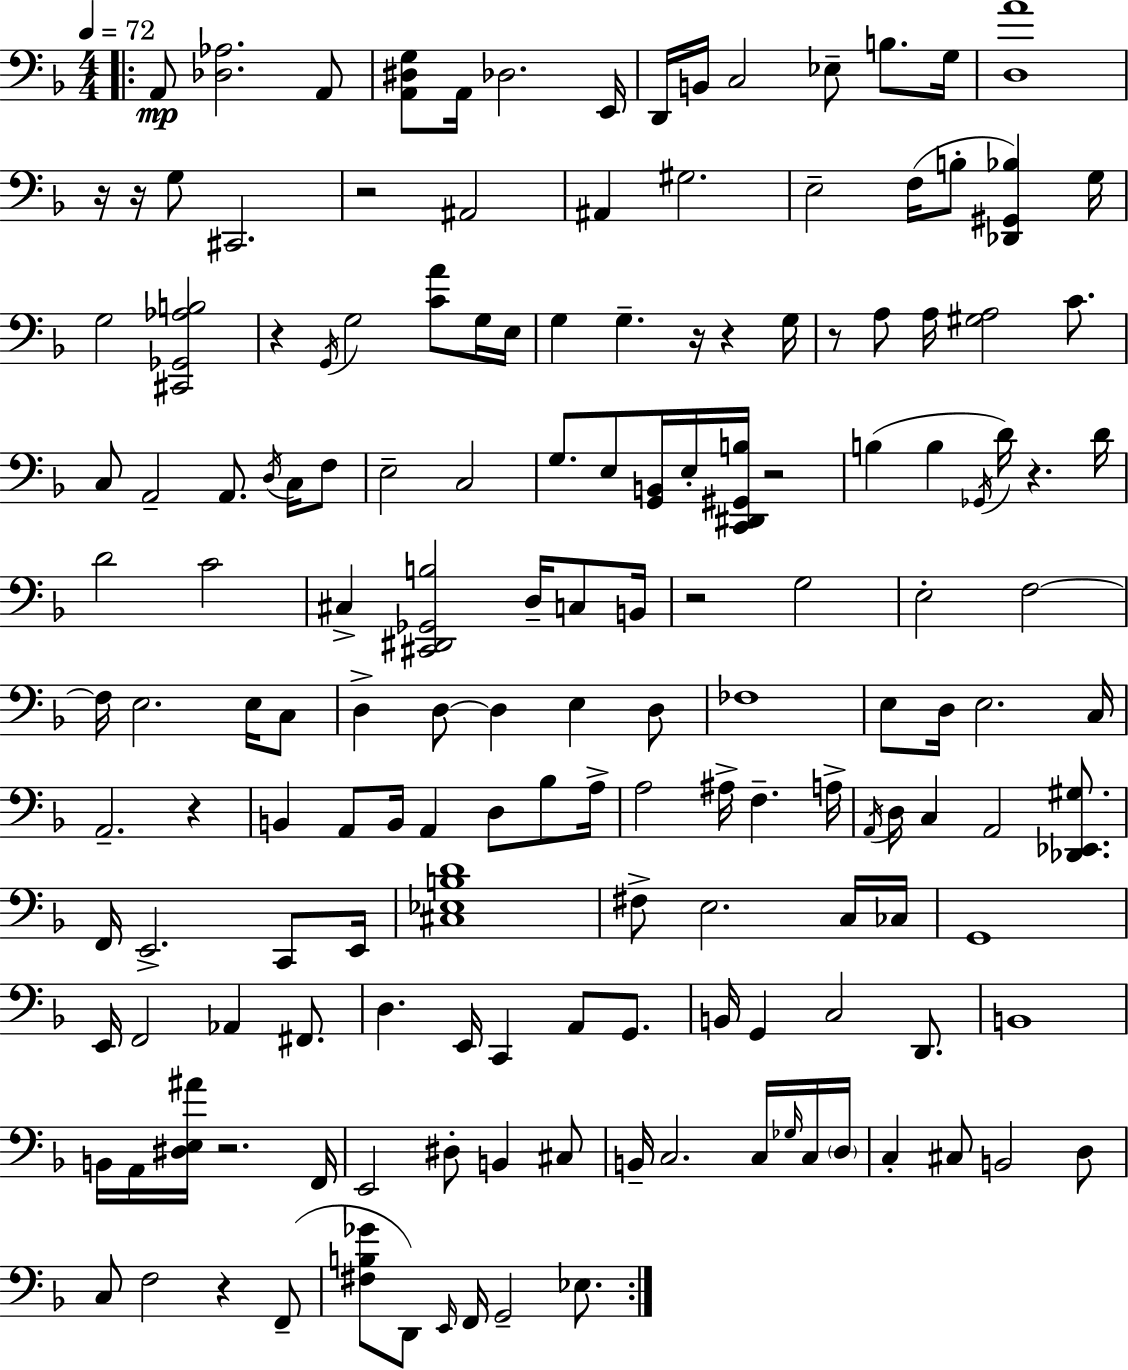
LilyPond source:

{
  \clef bass
  \numericTimeSignature
  \time 4/4
  \key d \minor
  \tempo 4 = 72
  \repeat volta 2 { \bar ".|:" a,8\mp <des aes>2. a,8 | <a, dis g>8 a,16 des2. e,16 | d,16 b,16 c2 ees8-- b8. g16 | <d a'>1 | \break r16 r16 g8 cis,2. | r2 ais,2 | ais,4 gis2. | e2-- f16( b8-. <des, gis, bes>4) g16 | \break g2 <cis, ges, aes b>2 | r4 \acciaccatura { g,16 } g2 <c' a'>8 g16 e16 | g4 g4.-- r16 r4 g16 | r8 a8 a16 <gis a>2 c'8. | \break c8 a,2-- a,8. \acciaccatura { d16 } c16 f8 | e2-- c2 | g8. e8 <g, b,>16 e16-. <c, dis, gis, b>16 r2 | b4( b4 \acciaccatura { ges,16 } d'16) r4. d'16 | \break d'2 c'2 | cis4-> <cis, dis, ges, b>2 d16-- c8 b,16 | r2 g2 | e2-. f2~ | \break f16 e2. e16 c8 | d4-> d8~ d4 e4 d8 | fes1 | e8 d16 e2. c16 | \break a,2.-- r4 | b,4 a,8 b,16 a,4 d8 bes8 a16-> | a2 ais16-> f4.-- a16-> | \acciaccatura { a,16 } d16 c4 a,2 <des, ees, gis>8. | \break f,16 e,2.-> c,8 e,16 | <cis ees b d'>1 | fis8-> e2. c16 ces16 | g,1 | \break e,16 f,2 aes,4 fis,8. | d4. e,16 c,4 a,8 g,8. | b,16 g,4 c2 d,8. | b,1 | \break b,16 a,16 <dis e ais'>16 r2. f,16 | e,2 dis8-. b,4 cis8 | b,16-- c2. c16 \grace { ges16 } c16 \parenthesize d16 | c4-. cis8 b,2 d8 | \break c8 f2 r4 f,8--( | <fis b ges'>8 d,8) \grace { e,16 } f,16 g,2-- ees8. | }
}